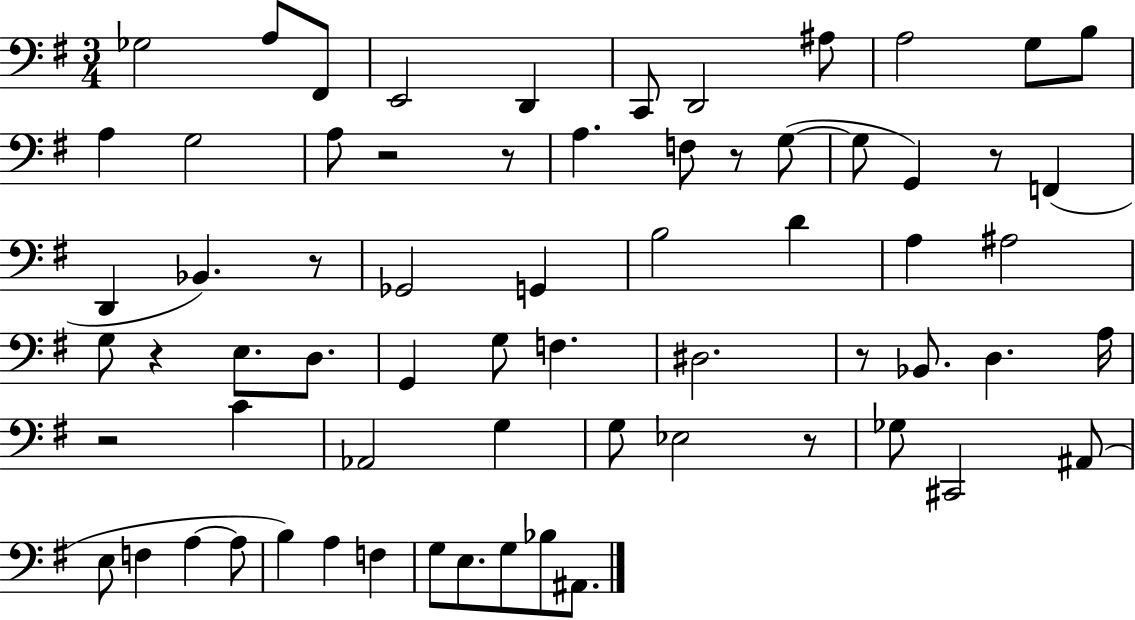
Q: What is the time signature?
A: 3/4